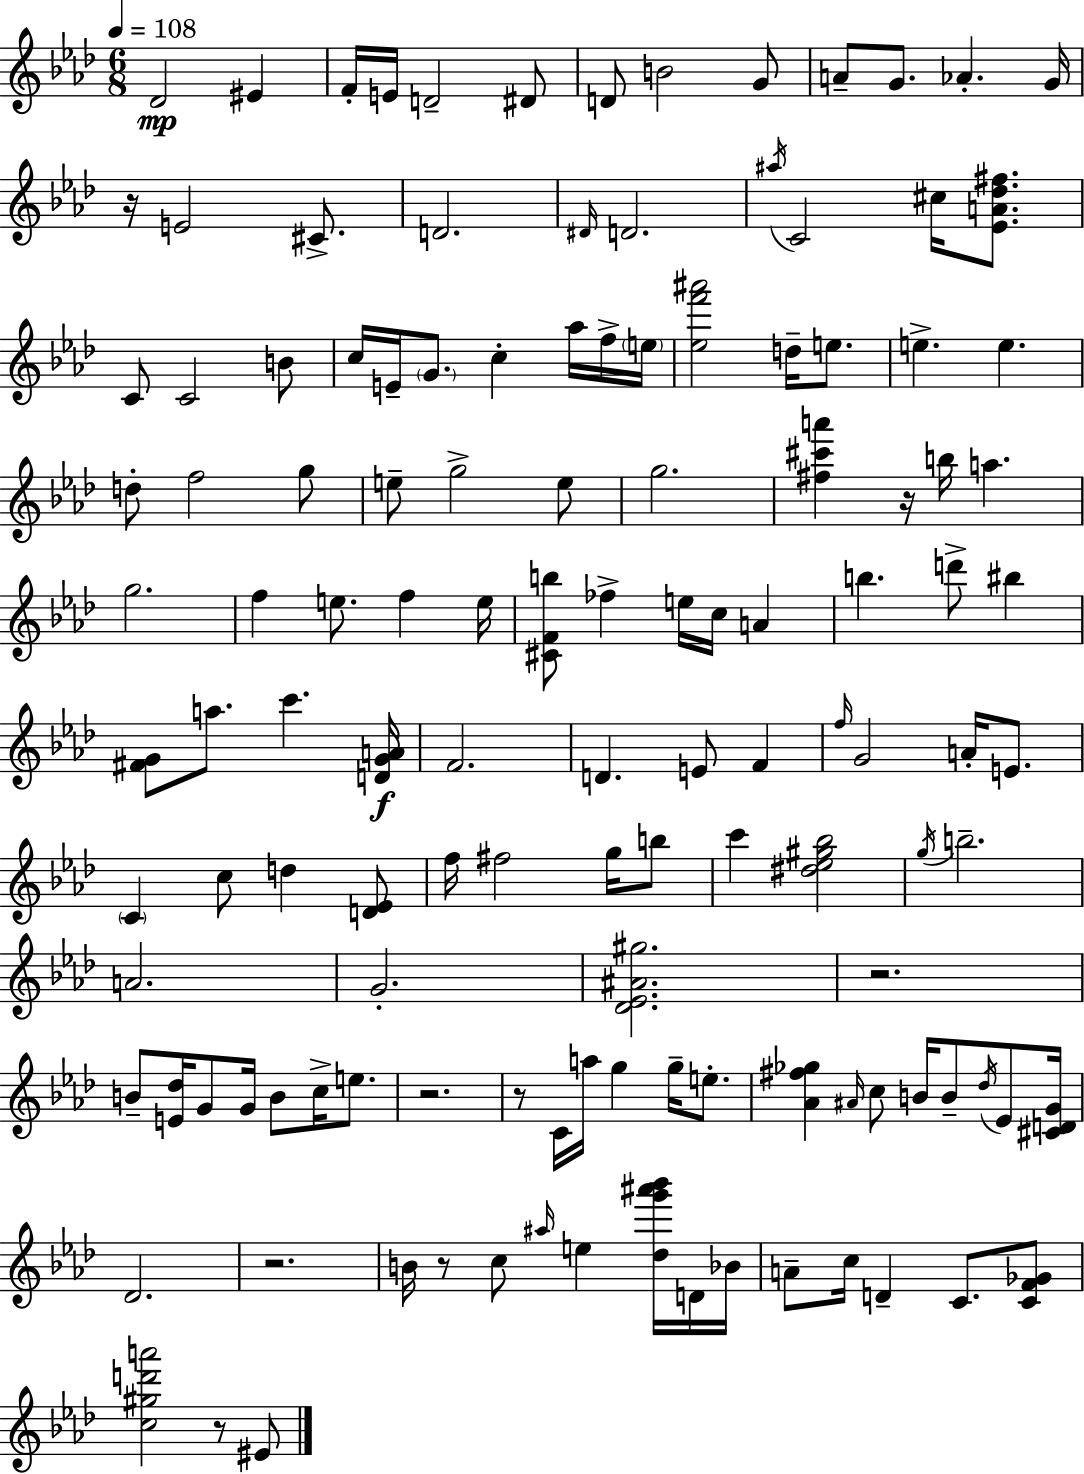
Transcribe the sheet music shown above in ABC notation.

X:1
T:
M:6/8
L:1/8
Q:1/4=108
K:Ab
!mp!D4 ^E2 | .F/2 =E/2 !tenuto!=D4 ^D | =D =B4 G | !tenuto!=A G3/2 ._A3 G/2 |
z/2 =E4 !accent!^C3/2 | =D6 | {^D/2} =D6 | {/^a/2} C4 ^c/2 [E=Ad^f]3/2 |
C C4 =B | c/2 !tenuto!=E/2 G3/2 .c2 a/2 !accent!f/2 =e/2 | [ef'^a']4 !tenuto!=d/2 =e3/2 | !accent!=e3 =e3 |
.=d f4 g | !tenuto!=e !accent!g4 =e | g6 | [^f^c'=a']2 z/2 =b/2 =a3 |
g6 | f2 =e3/2 f2 =e/2 | [^CF=b] !accent!_f2 =e/2 =c/2 =A2 | =b3 !accent!=d' ^b2 |
[^FG] =a3/2 c'3 !f![=DG=A]/2 | F6 | =D3 =E F2 | {f/2} G4 .=A/2 =E3/2 |
C2 c =d2 [=DE] | f/2 ^f4 g/2 =b | c'2 [^de^gb]4 | {/g/2} !tenuto!=b6 |
=A6 | .G6 | [DE^A^g]6 | z6 |
!tenuto!=B [=Ed]/2 G G/2 =B !accent!c/2 =e3/2 | z6 | z C/2 =a/2 g2 !tenuto!g/2 .=e3/2 | [A^f_g]2 {^A/2} c =B/2 !tenuto!=B {/d/2} E [^C=D=G]/2 |
D6 | z6 | =B/2 z c {^a/2} =e2 [dg'^a'_b']/2 =D/2 _B/2 | !tenuto!=A c/2 !tenuto!=D2 C3/2 [CF_G] |
[c^g=d'=a']4 z ^E |]